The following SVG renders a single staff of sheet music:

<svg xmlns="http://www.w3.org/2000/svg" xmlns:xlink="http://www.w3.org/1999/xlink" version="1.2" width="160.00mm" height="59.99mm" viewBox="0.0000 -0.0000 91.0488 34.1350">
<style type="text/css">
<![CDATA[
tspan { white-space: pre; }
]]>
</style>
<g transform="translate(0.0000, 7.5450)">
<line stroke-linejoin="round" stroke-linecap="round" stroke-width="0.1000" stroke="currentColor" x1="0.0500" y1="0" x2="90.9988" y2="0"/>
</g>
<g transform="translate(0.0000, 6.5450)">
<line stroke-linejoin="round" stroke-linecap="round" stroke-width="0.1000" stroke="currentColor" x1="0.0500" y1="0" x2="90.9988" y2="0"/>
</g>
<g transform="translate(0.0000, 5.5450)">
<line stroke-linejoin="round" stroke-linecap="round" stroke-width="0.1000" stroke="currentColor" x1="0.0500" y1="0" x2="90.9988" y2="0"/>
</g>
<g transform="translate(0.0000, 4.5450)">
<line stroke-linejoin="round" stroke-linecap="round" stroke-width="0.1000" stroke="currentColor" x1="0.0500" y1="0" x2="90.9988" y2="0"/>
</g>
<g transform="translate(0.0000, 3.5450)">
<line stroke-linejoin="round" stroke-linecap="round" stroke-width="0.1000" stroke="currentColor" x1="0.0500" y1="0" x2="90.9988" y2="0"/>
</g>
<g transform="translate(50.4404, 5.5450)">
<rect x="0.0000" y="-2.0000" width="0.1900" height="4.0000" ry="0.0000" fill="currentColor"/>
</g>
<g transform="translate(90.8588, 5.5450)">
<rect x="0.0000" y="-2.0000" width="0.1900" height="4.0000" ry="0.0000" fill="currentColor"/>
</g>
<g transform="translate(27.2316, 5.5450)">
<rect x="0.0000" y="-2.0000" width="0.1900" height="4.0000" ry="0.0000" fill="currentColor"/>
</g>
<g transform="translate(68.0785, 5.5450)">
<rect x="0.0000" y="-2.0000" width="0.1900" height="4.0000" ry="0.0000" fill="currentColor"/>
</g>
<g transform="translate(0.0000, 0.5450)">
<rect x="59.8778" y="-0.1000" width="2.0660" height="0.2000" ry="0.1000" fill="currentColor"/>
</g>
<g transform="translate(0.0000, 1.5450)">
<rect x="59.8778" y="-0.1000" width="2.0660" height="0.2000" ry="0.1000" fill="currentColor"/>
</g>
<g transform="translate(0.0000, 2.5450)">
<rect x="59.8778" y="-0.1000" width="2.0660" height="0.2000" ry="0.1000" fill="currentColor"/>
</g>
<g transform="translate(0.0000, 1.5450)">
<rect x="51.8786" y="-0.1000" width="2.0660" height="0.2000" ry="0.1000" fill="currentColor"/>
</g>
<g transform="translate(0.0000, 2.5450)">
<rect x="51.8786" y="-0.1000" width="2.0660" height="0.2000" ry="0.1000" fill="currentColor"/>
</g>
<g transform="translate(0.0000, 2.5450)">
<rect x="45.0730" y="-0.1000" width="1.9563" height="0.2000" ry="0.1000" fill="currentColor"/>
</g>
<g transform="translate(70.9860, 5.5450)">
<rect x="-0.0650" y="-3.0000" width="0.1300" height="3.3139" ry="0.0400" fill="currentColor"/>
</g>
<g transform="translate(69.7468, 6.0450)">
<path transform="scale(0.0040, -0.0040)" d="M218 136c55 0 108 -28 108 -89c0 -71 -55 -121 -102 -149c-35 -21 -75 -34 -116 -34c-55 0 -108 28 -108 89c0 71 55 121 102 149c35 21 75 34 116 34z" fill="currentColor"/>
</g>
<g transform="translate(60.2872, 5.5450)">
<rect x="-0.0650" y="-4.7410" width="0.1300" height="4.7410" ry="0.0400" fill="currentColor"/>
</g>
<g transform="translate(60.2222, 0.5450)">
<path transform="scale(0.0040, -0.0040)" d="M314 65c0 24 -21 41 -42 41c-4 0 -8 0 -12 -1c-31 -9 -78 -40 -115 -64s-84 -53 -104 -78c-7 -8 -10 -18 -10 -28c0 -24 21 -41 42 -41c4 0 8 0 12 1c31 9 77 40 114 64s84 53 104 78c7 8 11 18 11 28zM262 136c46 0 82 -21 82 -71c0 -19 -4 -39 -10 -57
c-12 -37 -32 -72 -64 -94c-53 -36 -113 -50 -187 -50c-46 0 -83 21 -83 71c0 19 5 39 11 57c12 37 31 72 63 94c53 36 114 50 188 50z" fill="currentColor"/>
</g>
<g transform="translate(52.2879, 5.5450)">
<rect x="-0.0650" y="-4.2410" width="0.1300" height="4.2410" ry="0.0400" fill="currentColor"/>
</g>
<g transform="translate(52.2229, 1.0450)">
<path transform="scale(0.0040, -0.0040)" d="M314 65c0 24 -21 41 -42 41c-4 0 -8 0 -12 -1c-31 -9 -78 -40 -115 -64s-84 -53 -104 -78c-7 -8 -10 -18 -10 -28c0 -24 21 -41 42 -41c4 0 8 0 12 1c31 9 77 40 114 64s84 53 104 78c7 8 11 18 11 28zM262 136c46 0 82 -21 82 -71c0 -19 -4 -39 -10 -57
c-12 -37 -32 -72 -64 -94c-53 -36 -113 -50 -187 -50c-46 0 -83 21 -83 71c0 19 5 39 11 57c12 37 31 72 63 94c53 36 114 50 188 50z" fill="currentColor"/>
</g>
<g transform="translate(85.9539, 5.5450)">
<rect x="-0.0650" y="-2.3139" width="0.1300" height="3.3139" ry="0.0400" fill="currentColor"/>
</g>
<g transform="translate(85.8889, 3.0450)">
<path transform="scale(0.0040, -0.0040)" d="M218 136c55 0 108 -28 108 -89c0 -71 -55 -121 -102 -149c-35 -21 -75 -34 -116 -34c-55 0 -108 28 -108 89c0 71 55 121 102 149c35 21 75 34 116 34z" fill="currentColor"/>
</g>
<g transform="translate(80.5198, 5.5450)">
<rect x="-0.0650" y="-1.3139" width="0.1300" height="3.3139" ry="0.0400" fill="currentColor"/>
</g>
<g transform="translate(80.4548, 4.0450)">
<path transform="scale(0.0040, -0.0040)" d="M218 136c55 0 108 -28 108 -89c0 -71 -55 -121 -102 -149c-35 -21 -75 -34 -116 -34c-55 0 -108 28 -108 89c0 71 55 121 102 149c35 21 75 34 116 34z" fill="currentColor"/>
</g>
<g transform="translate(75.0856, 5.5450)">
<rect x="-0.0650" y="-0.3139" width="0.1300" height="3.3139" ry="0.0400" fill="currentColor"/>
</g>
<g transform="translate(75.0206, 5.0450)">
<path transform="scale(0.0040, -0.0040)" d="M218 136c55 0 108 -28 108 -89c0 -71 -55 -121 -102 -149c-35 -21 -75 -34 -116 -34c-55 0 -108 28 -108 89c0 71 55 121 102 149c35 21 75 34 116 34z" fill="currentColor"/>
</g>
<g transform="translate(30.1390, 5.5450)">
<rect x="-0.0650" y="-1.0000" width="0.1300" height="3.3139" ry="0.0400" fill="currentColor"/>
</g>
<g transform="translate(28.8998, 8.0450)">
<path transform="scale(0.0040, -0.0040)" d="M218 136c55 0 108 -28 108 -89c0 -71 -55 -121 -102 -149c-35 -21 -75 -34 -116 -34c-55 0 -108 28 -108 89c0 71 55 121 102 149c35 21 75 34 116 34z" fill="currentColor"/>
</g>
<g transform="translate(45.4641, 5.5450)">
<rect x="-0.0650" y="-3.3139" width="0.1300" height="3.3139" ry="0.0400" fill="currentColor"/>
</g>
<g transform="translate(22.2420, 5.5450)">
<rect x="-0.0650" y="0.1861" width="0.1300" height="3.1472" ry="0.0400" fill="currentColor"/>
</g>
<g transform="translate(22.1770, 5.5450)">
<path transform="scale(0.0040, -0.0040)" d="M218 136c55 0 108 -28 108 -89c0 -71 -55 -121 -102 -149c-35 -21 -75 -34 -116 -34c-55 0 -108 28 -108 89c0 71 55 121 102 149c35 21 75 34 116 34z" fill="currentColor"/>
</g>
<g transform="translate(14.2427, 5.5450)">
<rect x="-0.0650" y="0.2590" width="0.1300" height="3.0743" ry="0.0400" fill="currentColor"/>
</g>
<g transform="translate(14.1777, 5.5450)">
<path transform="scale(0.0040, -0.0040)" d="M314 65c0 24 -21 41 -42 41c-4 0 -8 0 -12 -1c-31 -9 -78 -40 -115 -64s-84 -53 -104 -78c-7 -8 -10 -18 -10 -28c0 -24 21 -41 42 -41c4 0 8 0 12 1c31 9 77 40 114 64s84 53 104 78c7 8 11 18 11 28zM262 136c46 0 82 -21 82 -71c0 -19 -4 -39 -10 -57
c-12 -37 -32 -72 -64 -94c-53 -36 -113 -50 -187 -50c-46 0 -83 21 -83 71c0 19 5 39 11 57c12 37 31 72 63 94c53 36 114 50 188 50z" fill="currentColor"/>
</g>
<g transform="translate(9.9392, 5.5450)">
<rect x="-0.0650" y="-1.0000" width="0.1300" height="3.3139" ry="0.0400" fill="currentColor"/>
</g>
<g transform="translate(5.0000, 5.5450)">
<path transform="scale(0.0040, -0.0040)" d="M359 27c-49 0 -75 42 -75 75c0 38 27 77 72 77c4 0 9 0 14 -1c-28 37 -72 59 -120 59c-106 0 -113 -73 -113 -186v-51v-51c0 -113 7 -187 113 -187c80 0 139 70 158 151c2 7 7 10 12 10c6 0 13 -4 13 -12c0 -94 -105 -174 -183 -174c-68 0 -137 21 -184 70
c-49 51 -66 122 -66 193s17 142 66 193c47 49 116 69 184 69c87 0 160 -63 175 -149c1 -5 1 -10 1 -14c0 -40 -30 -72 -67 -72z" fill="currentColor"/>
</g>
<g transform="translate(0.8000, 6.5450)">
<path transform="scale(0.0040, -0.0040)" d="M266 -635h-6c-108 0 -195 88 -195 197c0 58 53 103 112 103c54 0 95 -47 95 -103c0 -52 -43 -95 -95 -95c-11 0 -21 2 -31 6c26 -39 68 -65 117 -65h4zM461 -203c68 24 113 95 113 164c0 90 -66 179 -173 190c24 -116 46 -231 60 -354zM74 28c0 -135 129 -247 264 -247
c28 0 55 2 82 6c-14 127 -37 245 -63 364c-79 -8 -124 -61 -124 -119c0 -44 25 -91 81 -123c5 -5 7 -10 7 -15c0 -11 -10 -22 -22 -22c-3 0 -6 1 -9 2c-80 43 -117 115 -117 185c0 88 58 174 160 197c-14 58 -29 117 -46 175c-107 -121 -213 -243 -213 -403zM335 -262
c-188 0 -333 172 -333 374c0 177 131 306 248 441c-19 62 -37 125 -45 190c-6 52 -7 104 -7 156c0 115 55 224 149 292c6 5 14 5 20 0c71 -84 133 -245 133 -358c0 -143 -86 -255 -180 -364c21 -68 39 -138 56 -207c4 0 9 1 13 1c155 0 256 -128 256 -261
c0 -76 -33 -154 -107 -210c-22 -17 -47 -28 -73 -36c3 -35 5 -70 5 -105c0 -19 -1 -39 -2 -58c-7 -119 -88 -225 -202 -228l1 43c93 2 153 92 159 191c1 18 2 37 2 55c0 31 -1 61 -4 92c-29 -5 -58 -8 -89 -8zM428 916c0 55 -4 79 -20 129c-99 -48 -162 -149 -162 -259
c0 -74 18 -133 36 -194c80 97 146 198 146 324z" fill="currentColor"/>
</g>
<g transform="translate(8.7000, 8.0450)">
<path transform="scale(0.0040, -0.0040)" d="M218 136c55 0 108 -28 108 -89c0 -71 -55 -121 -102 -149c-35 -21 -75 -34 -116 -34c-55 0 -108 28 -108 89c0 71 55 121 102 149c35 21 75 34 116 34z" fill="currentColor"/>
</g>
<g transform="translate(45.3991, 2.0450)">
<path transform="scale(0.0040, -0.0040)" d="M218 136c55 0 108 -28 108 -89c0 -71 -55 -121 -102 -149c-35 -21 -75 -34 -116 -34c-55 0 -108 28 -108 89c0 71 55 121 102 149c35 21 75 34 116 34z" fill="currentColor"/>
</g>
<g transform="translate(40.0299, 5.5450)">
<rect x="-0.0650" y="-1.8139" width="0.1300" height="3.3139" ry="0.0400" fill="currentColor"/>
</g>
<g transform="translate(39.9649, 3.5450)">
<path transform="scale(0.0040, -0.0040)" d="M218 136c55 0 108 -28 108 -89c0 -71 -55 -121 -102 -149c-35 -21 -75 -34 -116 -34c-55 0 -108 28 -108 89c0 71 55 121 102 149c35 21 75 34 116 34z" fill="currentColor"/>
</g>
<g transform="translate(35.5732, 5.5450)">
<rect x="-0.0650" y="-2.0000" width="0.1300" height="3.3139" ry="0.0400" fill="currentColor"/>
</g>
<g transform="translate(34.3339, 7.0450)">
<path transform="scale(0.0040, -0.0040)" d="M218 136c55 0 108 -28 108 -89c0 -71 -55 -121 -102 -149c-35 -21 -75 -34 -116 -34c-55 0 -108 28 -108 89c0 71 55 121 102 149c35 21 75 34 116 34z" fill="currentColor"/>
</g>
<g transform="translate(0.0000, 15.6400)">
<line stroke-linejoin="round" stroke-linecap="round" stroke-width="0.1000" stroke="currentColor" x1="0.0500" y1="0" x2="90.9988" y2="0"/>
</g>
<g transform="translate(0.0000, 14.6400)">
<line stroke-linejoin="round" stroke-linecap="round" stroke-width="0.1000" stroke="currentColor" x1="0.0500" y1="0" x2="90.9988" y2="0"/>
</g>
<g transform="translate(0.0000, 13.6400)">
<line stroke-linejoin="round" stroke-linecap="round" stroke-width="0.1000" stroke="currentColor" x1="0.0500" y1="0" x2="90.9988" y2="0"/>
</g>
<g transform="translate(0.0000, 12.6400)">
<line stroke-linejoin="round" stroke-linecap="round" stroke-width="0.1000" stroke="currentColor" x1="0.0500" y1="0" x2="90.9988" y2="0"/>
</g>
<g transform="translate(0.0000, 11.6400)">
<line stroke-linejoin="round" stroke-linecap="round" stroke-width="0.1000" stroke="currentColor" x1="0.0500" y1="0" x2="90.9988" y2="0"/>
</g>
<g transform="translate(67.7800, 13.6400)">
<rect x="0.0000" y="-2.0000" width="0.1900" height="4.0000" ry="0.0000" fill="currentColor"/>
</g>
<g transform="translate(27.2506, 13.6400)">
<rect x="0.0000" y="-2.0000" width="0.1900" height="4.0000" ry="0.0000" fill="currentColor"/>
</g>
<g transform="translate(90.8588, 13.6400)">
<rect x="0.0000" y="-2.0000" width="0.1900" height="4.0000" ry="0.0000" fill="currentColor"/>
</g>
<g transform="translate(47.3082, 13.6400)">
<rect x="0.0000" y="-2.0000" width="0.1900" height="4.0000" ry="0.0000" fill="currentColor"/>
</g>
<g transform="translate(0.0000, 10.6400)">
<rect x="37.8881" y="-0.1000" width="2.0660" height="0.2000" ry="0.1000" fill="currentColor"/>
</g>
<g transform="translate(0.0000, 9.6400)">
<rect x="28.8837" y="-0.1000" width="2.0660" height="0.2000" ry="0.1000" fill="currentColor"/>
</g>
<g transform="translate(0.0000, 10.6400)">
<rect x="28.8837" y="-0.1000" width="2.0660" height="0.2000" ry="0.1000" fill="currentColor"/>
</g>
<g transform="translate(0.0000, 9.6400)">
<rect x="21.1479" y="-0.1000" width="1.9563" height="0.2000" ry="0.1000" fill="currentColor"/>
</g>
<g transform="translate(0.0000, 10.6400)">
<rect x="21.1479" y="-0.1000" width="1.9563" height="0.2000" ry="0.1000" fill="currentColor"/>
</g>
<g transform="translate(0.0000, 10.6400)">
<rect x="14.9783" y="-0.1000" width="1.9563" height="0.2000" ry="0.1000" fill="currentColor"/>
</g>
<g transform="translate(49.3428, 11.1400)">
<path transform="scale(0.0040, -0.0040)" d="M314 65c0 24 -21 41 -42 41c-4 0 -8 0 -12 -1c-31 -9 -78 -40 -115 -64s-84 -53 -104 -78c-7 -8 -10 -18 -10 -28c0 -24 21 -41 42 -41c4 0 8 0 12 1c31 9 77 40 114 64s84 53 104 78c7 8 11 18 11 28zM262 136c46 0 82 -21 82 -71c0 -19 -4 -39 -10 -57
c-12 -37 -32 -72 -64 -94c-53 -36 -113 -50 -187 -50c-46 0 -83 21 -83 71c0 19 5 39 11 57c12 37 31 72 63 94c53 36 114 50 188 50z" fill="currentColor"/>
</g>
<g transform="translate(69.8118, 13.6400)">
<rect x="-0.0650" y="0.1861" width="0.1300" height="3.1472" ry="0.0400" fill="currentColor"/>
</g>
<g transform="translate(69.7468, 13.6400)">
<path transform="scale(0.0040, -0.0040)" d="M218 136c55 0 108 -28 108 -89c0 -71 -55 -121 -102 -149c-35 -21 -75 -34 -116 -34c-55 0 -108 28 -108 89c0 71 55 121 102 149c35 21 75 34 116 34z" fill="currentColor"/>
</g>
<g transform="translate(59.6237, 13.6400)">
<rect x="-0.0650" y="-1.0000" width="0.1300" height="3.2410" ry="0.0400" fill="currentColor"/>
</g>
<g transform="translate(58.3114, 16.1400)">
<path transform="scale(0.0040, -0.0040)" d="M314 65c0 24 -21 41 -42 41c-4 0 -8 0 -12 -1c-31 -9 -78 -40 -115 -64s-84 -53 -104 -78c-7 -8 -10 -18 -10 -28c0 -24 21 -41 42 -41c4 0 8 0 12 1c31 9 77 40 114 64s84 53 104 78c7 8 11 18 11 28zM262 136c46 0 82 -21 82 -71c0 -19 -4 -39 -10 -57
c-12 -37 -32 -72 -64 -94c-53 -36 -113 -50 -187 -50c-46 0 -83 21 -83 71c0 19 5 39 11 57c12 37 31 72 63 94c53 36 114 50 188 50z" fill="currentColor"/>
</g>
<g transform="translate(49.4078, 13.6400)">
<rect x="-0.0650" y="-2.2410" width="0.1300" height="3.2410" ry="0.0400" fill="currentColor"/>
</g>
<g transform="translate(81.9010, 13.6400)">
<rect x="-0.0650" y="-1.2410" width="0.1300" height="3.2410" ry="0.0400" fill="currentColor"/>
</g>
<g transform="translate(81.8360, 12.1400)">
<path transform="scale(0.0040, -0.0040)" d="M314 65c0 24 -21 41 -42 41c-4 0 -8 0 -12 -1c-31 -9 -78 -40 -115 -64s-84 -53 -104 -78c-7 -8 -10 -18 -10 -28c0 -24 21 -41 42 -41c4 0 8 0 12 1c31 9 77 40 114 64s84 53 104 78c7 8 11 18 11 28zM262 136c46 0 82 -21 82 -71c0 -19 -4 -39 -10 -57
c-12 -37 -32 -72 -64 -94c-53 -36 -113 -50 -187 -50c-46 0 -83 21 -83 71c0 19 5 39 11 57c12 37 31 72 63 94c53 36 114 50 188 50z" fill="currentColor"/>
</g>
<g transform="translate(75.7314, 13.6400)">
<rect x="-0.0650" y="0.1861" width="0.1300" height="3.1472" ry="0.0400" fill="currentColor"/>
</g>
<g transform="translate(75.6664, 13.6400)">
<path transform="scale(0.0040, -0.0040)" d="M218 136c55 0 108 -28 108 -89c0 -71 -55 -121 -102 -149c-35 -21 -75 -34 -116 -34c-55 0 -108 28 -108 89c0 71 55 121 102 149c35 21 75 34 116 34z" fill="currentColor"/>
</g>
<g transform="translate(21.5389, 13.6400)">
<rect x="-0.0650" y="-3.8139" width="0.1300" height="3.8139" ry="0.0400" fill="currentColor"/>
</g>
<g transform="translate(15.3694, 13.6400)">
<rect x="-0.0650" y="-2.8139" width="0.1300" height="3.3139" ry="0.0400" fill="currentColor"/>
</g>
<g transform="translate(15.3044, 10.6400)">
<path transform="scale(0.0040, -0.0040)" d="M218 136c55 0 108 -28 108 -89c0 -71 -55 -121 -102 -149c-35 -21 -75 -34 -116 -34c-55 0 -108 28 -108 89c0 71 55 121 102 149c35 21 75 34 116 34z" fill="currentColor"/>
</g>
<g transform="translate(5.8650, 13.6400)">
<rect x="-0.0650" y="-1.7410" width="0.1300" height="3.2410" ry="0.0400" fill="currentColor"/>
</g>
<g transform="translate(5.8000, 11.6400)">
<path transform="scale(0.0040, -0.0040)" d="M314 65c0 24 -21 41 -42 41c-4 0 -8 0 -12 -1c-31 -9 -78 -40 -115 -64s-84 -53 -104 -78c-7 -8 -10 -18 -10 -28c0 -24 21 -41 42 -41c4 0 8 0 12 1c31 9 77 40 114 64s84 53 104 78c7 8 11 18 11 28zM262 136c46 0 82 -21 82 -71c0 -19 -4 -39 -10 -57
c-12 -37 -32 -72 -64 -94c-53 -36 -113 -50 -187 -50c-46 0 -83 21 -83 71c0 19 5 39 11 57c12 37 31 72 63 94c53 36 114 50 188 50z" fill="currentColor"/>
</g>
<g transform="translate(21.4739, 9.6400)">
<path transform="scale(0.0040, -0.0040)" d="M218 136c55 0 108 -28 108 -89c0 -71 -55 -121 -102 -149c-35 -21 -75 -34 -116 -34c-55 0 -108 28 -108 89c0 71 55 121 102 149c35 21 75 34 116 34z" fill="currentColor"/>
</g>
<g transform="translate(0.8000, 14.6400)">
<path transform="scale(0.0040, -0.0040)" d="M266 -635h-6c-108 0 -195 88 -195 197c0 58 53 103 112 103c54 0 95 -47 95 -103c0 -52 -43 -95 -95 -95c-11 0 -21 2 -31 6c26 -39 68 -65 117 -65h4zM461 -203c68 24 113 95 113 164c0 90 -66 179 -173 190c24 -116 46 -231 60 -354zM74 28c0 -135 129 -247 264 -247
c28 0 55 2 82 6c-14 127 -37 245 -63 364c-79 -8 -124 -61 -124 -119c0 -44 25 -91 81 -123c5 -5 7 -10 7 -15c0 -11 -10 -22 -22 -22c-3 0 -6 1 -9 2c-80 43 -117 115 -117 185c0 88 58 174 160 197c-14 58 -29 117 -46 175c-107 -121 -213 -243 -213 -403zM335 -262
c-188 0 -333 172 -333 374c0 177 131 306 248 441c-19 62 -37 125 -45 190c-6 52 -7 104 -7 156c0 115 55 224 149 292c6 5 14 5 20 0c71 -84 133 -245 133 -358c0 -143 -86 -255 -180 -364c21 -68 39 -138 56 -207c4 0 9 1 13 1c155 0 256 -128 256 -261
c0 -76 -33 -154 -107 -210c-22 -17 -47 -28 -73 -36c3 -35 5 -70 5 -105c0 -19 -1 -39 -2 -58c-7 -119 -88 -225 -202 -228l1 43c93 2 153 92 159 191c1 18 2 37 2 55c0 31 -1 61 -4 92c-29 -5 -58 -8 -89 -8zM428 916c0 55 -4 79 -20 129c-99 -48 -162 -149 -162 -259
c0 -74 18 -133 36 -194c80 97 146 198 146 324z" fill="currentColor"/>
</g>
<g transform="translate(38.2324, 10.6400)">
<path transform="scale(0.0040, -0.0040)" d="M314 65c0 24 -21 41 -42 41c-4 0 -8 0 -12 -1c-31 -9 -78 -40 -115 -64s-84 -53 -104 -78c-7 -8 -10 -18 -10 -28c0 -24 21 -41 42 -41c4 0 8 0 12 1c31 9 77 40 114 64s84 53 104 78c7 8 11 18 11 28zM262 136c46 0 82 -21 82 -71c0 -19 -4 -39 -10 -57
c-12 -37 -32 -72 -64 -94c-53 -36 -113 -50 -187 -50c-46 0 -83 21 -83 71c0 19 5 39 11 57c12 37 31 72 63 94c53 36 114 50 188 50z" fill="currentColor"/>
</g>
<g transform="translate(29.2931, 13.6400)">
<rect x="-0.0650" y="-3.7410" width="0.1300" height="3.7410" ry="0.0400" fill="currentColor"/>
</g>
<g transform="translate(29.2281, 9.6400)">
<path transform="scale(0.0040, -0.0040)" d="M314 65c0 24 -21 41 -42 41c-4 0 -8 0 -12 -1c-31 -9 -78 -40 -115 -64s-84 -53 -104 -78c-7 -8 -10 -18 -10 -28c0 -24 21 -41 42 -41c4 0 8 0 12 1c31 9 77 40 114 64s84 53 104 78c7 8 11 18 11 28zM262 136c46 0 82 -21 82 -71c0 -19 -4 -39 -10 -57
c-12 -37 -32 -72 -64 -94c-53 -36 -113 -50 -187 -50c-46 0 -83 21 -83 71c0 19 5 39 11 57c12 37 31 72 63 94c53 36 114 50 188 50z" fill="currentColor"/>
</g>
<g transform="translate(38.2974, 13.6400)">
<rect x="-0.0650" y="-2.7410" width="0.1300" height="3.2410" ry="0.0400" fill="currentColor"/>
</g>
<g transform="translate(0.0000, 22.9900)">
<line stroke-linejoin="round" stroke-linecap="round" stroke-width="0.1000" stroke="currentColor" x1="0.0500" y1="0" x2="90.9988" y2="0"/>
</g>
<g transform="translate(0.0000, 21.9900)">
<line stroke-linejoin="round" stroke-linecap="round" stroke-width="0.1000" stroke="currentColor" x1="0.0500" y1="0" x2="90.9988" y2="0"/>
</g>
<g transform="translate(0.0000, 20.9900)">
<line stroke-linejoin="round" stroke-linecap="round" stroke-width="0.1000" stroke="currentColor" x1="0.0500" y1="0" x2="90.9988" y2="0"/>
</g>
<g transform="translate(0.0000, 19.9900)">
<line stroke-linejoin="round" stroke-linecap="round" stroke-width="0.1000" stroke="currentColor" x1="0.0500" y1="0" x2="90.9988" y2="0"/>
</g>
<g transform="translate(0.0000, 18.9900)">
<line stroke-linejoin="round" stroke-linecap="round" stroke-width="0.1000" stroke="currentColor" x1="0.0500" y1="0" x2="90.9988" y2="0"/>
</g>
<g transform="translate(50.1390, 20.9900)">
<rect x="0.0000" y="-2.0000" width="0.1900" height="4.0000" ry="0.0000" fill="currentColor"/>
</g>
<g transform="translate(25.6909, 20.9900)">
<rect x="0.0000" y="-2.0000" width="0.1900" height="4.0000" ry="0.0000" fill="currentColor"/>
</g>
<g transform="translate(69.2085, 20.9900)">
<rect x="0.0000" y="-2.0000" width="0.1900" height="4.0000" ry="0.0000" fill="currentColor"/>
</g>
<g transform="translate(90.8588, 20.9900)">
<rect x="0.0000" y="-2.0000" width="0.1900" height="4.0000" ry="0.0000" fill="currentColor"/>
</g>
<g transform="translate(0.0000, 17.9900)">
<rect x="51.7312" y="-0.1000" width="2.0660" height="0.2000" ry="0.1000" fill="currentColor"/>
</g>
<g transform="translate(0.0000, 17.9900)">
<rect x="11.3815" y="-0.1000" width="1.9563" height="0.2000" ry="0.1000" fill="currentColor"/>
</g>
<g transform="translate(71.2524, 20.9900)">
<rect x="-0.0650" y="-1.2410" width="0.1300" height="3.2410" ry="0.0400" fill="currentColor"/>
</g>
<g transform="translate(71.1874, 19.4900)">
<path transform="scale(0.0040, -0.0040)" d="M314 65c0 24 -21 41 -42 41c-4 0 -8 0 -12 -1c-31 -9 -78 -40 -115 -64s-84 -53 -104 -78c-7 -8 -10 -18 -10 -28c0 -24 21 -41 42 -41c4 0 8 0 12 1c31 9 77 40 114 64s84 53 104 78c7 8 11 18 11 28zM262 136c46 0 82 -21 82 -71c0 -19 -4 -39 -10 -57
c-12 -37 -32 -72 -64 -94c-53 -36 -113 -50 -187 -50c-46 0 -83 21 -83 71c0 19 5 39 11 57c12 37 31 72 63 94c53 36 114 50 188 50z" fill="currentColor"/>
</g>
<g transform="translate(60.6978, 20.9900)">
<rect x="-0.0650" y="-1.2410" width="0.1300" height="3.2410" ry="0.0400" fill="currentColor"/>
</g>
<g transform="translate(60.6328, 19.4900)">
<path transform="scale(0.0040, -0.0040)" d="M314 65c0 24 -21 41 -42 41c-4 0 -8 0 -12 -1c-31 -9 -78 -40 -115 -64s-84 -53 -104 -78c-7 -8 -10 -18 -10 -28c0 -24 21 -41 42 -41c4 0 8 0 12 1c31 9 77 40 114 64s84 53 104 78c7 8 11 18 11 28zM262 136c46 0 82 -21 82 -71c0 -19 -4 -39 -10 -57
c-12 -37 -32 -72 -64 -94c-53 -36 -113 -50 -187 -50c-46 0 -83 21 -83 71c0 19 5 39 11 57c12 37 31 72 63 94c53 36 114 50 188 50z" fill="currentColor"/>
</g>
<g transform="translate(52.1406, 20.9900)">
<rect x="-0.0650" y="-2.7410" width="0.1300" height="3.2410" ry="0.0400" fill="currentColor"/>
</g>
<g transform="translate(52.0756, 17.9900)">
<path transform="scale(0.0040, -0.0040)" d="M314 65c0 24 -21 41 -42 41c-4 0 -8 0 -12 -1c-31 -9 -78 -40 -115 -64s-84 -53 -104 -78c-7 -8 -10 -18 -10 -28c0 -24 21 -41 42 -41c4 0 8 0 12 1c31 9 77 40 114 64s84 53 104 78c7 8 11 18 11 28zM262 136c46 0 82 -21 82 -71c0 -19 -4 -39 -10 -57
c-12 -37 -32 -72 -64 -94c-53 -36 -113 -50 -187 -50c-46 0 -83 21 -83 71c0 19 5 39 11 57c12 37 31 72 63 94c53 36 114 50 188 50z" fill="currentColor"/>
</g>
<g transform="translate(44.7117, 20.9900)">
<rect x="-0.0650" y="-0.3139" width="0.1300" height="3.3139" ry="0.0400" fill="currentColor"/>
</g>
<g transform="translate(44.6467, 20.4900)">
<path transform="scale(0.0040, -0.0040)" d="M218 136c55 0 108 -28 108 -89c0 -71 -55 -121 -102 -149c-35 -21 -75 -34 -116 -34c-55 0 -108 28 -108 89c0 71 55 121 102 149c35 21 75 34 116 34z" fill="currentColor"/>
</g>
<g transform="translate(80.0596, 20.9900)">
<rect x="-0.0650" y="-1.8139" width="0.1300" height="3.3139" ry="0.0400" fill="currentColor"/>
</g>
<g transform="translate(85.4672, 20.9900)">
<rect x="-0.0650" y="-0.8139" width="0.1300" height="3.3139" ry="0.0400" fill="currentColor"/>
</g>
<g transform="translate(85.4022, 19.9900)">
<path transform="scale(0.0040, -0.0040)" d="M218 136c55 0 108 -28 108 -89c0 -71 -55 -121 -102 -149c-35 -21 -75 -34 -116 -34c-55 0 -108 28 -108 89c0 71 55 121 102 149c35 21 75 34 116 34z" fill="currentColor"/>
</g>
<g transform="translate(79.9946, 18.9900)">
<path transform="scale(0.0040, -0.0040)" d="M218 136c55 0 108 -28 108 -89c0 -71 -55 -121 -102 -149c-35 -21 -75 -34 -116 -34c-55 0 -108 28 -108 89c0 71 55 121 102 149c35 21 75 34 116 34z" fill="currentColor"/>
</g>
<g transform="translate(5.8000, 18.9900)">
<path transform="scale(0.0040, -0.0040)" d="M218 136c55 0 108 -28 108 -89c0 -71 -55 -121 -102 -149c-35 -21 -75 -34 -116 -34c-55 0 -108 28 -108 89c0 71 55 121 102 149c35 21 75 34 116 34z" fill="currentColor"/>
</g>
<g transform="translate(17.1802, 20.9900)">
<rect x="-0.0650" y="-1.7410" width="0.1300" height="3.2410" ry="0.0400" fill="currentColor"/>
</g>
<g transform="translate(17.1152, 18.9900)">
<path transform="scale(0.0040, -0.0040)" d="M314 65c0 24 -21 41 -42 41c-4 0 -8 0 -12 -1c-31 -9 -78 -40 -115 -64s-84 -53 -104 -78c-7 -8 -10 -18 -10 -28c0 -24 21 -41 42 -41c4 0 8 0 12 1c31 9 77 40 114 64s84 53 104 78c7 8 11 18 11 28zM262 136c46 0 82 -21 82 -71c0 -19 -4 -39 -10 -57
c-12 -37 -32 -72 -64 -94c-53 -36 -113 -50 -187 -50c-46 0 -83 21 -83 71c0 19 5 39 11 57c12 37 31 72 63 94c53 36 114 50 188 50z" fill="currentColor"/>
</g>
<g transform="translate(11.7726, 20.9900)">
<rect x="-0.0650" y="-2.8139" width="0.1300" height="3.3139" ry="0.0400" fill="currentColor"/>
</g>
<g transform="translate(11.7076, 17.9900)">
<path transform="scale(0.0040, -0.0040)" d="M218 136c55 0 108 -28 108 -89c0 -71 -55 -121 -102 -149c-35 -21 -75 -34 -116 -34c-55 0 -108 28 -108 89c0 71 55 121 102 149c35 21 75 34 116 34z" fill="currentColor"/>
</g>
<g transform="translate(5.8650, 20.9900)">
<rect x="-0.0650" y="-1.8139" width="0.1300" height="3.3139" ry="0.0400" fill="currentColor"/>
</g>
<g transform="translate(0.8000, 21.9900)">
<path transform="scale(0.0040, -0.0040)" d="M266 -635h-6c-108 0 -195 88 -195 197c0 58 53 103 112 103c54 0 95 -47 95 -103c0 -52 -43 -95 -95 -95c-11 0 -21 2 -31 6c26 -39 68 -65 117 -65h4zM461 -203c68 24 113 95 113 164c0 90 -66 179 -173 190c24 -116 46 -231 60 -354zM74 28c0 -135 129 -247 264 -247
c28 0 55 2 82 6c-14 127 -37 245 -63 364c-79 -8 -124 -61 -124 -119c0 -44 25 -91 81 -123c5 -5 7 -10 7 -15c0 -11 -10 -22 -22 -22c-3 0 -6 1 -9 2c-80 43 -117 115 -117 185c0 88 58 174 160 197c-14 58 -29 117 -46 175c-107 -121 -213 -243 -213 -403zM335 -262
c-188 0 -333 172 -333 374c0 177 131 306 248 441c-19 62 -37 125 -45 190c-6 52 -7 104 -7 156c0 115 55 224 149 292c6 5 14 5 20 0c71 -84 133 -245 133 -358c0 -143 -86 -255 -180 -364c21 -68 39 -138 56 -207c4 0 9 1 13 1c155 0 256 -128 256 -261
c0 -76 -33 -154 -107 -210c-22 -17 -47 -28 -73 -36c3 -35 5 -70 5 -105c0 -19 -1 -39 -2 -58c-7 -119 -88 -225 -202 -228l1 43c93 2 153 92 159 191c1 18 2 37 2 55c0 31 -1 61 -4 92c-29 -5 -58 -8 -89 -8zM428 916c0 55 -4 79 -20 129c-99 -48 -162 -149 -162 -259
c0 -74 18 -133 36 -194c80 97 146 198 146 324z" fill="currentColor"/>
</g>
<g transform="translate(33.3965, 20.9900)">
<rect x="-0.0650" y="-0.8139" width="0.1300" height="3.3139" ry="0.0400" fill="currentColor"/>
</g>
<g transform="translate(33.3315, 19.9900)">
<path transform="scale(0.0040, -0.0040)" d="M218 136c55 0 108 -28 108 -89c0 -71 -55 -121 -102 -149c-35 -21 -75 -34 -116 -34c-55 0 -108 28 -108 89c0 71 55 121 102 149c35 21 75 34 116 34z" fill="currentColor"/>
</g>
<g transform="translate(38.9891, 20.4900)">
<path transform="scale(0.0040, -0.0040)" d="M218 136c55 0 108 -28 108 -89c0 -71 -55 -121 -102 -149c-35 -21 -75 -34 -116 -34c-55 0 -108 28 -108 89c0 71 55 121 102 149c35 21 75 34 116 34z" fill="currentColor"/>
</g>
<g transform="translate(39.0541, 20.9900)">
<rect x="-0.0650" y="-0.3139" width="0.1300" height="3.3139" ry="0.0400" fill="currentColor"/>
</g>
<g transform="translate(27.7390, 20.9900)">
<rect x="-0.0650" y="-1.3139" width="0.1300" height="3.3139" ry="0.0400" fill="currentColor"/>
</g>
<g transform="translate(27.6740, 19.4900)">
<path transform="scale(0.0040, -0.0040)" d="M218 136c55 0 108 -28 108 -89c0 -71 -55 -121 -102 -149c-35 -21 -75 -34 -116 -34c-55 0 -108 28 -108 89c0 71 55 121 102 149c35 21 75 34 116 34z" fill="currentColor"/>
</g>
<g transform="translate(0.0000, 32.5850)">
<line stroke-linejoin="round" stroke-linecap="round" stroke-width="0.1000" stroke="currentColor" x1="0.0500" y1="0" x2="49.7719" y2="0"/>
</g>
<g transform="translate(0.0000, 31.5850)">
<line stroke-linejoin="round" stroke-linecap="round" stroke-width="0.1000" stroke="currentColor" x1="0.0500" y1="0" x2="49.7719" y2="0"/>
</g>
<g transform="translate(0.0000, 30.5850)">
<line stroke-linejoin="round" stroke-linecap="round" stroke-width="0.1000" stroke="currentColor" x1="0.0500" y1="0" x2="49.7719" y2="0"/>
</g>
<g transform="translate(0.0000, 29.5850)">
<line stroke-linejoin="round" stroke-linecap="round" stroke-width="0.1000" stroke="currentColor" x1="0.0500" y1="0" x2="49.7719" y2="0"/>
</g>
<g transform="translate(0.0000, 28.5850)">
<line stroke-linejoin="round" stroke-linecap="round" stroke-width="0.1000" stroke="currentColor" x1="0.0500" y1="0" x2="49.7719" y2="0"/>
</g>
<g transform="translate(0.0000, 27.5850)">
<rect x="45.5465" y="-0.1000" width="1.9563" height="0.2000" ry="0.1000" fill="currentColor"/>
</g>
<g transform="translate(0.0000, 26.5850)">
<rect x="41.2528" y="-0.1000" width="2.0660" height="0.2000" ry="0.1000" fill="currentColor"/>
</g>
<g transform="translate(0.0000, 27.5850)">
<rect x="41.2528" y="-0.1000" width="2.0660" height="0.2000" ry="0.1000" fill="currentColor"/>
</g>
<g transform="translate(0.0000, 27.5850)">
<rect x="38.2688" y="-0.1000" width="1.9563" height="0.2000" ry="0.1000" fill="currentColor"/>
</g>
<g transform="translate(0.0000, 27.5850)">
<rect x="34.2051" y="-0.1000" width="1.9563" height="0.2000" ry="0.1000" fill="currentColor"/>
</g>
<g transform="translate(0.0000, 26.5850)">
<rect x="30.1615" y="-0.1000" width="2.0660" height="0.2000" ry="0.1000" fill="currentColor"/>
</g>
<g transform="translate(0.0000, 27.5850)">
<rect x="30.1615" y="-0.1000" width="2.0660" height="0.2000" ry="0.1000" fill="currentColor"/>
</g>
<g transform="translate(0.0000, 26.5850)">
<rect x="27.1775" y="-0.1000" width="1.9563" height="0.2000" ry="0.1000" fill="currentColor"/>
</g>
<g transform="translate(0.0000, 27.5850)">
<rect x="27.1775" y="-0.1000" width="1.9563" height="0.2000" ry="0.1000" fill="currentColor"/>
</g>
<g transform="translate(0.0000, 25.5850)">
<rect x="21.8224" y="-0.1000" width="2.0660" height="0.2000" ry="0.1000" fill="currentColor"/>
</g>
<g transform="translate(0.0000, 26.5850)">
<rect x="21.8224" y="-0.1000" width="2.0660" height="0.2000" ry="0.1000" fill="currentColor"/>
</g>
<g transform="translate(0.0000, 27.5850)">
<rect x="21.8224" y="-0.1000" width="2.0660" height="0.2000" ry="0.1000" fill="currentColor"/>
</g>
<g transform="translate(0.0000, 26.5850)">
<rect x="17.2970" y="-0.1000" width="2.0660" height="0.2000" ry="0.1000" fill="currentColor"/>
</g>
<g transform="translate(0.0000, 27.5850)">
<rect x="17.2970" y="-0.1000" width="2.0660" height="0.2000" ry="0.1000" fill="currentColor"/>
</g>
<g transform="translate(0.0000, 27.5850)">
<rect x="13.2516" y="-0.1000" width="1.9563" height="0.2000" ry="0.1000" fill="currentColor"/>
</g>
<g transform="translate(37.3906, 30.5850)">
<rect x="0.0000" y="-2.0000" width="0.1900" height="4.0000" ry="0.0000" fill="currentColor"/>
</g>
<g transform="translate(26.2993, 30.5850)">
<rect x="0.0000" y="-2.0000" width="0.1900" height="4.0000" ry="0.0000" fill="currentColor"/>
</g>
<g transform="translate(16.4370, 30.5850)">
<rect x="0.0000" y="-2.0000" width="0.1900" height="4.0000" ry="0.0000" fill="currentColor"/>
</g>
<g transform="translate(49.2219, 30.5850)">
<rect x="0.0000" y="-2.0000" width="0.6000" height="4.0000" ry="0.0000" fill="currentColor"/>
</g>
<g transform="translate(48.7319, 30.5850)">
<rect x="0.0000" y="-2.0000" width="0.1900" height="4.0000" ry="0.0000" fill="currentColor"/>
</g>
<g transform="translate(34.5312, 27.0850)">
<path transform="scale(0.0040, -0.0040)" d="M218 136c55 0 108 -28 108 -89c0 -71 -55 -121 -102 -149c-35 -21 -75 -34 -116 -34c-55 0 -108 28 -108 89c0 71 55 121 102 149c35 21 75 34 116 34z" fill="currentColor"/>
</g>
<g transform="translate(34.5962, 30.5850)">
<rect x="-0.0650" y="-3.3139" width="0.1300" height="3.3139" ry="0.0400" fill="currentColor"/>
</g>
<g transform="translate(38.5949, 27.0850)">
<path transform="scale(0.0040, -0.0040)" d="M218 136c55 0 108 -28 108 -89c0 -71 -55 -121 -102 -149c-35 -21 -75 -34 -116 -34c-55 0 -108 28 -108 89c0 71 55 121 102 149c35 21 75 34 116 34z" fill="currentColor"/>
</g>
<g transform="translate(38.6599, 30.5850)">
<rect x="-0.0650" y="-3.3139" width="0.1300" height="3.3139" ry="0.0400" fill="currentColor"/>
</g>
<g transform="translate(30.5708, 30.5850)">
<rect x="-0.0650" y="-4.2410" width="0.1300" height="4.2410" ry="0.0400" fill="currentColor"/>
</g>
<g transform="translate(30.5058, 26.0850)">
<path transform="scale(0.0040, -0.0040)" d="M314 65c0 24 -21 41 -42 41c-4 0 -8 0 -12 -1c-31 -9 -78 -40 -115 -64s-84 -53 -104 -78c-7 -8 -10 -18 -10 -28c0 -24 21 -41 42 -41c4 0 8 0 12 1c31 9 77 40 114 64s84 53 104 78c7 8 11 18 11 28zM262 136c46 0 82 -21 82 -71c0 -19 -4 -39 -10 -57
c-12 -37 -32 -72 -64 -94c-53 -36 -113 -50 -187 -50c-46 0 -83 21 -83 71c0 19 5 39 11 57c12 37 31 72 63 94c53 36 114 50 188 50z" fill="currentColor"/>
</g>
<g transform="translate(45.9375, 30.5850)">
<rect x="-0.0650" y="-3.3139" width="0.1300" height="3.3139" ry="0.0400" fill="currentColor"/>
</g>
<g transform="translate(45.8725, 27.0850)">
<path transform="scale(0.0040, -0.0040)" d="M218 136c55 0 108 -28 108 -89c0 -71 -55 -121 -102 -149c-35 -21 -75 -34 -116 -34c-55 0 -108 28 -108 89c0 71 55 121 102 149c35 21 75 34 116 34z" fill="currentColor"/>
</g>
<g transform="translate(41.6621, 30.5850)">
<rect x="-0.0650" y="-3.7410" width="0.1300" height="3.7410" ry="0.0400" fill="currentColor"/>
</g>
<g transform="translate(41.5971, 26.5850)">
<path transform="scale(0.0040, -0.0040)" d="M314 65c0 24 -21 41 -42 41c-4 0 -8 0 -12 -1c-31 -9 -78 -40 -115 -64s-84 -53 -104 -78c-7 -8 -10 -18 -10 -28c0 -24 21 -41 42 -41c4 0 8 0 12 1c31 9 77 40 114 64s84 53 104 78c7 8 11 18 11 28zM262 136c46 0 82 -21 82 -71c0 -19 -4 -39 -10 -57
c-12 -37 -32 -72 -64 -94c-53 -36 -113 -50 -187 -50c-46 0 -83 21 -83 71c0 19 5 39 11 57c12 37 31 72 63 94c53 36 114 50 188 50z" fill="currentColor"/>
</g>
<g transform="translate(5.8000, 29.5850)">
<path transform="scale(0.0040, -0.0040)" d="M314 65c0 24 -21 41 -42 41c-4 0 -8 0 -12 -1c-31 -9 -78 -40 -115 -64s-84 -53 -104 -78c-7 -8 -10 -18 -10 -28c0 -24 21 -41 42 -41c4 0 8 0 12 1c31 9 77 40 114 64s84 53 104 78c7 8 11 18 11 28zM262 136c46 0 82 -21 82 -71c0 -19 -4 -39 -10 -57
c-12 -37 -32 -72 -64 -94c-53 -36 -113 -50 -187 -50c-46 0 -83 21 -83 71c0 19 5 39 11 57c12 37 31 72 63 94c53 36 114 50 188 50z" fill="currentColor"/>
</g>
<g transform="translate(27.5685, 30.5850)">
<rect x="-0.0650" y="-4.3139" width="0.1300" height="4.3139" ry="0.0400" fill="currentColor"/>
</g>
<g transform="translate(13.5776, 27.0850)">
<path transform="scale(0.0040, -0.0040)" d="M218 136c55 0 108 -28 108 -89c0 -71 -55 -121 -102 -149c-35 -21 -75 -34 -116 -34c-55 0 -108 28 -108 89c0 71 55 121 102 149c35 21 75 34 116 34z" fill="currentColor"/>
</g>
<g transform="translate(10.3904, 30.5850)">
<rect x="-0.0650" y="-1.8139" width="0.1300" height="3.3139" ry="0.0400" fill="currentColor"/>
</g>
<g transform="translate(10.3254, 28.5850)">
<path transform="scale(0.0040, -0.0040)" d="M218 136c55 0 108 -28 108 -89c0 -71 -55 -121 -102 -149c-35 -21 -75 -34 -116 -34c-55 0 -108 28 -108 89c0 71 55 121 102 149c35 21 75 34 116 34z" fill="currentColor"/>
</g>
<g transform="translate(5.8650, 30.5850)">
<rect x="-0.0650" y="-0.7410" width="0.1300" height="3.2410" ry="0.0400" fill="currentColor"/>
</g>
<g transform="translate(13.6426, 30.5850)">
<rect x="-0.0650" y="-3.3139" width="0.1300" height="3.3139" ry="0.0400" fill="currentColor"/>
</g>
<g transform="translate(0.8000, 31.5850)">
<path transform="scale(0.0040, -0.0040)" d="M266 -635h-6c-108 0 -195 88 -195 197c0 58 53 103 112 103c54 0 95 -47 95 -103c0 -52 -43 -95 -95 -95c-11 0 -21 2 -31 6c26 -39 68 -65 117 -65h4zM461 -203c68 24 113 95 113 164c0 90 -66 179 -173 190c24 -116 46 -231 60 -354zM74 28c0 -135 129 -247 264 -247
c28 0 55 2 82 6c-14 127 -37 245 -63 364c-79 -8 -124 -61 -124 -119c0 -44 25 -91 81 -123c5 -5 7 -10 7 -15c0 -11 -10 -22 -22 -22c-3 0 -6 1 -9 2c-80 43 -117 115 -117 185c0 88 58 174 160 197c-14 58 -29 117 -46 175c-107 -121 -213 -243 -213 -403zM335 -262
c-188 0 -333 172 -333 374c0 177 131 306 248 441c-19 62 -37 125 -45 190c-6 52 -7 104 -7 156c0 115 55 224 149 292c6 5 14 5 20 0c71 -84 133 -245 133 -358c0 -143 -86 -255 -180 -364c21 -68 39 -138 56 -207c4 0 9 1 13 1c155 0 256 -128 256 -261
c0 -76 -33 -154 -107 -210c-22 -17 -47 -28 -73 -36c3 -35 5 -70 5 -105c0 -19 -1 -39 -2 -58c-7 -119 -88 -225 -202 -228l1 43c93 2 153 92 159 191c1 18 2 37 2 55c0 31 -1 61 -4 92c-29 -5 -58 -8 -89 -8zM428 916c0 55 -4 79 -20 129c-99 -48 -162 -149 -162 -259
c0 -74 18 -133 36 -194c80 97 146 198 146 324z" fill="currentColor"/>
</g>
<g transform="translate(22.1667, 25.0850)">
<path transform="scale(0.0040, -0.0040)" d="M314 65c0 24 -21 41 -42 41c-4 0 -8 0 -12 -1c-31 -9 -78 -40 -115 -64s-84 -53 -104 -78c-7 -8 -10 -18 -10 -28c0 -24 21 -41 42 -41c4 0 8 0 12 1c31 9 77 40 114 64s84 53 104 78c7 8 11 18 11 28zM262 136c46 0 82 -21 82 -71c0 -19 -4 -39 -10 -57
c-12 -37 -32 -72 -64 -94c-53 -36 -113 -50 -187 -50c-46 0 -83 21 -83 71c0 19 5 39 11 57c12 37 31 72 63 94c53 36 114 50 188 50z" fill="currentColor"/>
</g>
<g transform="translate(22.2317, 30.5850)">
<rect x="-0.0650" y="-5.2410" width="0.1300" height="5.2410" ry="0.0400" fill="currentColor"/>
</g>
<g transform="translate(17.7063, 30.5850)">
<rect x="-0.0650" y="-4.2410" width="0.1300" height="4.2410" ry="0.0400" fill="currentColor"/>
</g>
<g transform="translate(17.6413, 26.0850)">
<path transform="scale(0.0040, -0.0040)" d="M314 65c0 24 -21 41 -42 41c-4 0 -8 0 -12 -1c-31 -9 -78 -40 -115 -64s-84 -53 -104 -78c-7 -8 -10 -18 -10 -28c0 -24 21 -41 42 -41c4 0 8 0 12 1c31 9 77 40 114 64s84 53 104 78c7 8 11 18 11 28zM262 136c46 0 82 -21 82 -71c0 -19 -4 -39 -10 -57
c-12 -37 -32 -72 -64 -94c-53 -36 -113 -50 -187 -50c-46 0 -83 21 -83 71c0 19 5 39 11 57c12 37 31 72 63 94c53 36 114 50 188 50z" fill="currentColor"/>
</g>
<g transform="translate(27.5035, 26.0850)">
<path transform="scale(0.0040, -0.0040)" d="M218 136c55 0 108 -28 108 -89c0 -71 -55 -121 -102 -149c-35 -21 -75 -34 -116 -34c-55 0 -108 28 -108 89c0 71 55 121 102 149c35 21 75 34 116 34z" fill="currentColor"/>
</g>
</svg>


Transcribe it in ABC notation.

X:1
T:
M:C
L:1/8
K:C
D2 B4 B2 | D2 F2 f2 b2 | d'4 e'4 | A2 c2 e2 g2 |
f4 a2 c'2 | c'4 a4 | g4 D4 | B2 B2 e4 |
f2 a2 f4 | e2 d2 c2 c2 | a4 e4 | e4 f2 d2 |
d4 f2 b2 | d'4 f'4 | d'2 d'4 b2 | b2 c'4 b2 |]